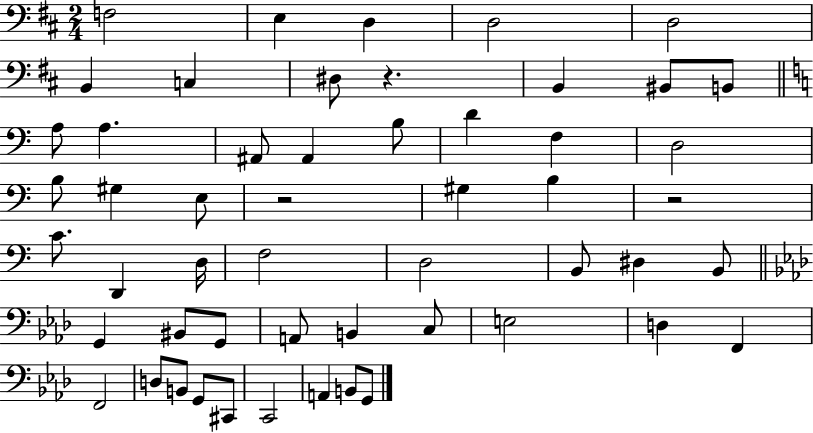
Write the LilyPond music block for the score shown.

{
  \clef bass
  \numericTimeSignature
  \time 2/4
  \key d \major
  f2 | e4 d4 | d2 | d2 | \break b,4 c4 | dis8 r4. | b,4 bis,8 b,8 | \bar "||" \break \key a \minor a8 a4. | ais,8 ais,4 b8 | d'4 f4 | d2 | \break b8 gis4 e8 | r2 | gis4 b4 | r2 | \break c'8. d,4 d16 | f2 | d2 | b,8 dis4 b,8 | \break \bar "||" \break \key f \minor g,4 bis,8 g,8 | a,8 b,4 c8 | e2 | d4 f,4 | \break f,2 | d8 b,8 g,8 cis,8 | c,2 | a,4 b,8 g,8 | \break \bar "|."
}